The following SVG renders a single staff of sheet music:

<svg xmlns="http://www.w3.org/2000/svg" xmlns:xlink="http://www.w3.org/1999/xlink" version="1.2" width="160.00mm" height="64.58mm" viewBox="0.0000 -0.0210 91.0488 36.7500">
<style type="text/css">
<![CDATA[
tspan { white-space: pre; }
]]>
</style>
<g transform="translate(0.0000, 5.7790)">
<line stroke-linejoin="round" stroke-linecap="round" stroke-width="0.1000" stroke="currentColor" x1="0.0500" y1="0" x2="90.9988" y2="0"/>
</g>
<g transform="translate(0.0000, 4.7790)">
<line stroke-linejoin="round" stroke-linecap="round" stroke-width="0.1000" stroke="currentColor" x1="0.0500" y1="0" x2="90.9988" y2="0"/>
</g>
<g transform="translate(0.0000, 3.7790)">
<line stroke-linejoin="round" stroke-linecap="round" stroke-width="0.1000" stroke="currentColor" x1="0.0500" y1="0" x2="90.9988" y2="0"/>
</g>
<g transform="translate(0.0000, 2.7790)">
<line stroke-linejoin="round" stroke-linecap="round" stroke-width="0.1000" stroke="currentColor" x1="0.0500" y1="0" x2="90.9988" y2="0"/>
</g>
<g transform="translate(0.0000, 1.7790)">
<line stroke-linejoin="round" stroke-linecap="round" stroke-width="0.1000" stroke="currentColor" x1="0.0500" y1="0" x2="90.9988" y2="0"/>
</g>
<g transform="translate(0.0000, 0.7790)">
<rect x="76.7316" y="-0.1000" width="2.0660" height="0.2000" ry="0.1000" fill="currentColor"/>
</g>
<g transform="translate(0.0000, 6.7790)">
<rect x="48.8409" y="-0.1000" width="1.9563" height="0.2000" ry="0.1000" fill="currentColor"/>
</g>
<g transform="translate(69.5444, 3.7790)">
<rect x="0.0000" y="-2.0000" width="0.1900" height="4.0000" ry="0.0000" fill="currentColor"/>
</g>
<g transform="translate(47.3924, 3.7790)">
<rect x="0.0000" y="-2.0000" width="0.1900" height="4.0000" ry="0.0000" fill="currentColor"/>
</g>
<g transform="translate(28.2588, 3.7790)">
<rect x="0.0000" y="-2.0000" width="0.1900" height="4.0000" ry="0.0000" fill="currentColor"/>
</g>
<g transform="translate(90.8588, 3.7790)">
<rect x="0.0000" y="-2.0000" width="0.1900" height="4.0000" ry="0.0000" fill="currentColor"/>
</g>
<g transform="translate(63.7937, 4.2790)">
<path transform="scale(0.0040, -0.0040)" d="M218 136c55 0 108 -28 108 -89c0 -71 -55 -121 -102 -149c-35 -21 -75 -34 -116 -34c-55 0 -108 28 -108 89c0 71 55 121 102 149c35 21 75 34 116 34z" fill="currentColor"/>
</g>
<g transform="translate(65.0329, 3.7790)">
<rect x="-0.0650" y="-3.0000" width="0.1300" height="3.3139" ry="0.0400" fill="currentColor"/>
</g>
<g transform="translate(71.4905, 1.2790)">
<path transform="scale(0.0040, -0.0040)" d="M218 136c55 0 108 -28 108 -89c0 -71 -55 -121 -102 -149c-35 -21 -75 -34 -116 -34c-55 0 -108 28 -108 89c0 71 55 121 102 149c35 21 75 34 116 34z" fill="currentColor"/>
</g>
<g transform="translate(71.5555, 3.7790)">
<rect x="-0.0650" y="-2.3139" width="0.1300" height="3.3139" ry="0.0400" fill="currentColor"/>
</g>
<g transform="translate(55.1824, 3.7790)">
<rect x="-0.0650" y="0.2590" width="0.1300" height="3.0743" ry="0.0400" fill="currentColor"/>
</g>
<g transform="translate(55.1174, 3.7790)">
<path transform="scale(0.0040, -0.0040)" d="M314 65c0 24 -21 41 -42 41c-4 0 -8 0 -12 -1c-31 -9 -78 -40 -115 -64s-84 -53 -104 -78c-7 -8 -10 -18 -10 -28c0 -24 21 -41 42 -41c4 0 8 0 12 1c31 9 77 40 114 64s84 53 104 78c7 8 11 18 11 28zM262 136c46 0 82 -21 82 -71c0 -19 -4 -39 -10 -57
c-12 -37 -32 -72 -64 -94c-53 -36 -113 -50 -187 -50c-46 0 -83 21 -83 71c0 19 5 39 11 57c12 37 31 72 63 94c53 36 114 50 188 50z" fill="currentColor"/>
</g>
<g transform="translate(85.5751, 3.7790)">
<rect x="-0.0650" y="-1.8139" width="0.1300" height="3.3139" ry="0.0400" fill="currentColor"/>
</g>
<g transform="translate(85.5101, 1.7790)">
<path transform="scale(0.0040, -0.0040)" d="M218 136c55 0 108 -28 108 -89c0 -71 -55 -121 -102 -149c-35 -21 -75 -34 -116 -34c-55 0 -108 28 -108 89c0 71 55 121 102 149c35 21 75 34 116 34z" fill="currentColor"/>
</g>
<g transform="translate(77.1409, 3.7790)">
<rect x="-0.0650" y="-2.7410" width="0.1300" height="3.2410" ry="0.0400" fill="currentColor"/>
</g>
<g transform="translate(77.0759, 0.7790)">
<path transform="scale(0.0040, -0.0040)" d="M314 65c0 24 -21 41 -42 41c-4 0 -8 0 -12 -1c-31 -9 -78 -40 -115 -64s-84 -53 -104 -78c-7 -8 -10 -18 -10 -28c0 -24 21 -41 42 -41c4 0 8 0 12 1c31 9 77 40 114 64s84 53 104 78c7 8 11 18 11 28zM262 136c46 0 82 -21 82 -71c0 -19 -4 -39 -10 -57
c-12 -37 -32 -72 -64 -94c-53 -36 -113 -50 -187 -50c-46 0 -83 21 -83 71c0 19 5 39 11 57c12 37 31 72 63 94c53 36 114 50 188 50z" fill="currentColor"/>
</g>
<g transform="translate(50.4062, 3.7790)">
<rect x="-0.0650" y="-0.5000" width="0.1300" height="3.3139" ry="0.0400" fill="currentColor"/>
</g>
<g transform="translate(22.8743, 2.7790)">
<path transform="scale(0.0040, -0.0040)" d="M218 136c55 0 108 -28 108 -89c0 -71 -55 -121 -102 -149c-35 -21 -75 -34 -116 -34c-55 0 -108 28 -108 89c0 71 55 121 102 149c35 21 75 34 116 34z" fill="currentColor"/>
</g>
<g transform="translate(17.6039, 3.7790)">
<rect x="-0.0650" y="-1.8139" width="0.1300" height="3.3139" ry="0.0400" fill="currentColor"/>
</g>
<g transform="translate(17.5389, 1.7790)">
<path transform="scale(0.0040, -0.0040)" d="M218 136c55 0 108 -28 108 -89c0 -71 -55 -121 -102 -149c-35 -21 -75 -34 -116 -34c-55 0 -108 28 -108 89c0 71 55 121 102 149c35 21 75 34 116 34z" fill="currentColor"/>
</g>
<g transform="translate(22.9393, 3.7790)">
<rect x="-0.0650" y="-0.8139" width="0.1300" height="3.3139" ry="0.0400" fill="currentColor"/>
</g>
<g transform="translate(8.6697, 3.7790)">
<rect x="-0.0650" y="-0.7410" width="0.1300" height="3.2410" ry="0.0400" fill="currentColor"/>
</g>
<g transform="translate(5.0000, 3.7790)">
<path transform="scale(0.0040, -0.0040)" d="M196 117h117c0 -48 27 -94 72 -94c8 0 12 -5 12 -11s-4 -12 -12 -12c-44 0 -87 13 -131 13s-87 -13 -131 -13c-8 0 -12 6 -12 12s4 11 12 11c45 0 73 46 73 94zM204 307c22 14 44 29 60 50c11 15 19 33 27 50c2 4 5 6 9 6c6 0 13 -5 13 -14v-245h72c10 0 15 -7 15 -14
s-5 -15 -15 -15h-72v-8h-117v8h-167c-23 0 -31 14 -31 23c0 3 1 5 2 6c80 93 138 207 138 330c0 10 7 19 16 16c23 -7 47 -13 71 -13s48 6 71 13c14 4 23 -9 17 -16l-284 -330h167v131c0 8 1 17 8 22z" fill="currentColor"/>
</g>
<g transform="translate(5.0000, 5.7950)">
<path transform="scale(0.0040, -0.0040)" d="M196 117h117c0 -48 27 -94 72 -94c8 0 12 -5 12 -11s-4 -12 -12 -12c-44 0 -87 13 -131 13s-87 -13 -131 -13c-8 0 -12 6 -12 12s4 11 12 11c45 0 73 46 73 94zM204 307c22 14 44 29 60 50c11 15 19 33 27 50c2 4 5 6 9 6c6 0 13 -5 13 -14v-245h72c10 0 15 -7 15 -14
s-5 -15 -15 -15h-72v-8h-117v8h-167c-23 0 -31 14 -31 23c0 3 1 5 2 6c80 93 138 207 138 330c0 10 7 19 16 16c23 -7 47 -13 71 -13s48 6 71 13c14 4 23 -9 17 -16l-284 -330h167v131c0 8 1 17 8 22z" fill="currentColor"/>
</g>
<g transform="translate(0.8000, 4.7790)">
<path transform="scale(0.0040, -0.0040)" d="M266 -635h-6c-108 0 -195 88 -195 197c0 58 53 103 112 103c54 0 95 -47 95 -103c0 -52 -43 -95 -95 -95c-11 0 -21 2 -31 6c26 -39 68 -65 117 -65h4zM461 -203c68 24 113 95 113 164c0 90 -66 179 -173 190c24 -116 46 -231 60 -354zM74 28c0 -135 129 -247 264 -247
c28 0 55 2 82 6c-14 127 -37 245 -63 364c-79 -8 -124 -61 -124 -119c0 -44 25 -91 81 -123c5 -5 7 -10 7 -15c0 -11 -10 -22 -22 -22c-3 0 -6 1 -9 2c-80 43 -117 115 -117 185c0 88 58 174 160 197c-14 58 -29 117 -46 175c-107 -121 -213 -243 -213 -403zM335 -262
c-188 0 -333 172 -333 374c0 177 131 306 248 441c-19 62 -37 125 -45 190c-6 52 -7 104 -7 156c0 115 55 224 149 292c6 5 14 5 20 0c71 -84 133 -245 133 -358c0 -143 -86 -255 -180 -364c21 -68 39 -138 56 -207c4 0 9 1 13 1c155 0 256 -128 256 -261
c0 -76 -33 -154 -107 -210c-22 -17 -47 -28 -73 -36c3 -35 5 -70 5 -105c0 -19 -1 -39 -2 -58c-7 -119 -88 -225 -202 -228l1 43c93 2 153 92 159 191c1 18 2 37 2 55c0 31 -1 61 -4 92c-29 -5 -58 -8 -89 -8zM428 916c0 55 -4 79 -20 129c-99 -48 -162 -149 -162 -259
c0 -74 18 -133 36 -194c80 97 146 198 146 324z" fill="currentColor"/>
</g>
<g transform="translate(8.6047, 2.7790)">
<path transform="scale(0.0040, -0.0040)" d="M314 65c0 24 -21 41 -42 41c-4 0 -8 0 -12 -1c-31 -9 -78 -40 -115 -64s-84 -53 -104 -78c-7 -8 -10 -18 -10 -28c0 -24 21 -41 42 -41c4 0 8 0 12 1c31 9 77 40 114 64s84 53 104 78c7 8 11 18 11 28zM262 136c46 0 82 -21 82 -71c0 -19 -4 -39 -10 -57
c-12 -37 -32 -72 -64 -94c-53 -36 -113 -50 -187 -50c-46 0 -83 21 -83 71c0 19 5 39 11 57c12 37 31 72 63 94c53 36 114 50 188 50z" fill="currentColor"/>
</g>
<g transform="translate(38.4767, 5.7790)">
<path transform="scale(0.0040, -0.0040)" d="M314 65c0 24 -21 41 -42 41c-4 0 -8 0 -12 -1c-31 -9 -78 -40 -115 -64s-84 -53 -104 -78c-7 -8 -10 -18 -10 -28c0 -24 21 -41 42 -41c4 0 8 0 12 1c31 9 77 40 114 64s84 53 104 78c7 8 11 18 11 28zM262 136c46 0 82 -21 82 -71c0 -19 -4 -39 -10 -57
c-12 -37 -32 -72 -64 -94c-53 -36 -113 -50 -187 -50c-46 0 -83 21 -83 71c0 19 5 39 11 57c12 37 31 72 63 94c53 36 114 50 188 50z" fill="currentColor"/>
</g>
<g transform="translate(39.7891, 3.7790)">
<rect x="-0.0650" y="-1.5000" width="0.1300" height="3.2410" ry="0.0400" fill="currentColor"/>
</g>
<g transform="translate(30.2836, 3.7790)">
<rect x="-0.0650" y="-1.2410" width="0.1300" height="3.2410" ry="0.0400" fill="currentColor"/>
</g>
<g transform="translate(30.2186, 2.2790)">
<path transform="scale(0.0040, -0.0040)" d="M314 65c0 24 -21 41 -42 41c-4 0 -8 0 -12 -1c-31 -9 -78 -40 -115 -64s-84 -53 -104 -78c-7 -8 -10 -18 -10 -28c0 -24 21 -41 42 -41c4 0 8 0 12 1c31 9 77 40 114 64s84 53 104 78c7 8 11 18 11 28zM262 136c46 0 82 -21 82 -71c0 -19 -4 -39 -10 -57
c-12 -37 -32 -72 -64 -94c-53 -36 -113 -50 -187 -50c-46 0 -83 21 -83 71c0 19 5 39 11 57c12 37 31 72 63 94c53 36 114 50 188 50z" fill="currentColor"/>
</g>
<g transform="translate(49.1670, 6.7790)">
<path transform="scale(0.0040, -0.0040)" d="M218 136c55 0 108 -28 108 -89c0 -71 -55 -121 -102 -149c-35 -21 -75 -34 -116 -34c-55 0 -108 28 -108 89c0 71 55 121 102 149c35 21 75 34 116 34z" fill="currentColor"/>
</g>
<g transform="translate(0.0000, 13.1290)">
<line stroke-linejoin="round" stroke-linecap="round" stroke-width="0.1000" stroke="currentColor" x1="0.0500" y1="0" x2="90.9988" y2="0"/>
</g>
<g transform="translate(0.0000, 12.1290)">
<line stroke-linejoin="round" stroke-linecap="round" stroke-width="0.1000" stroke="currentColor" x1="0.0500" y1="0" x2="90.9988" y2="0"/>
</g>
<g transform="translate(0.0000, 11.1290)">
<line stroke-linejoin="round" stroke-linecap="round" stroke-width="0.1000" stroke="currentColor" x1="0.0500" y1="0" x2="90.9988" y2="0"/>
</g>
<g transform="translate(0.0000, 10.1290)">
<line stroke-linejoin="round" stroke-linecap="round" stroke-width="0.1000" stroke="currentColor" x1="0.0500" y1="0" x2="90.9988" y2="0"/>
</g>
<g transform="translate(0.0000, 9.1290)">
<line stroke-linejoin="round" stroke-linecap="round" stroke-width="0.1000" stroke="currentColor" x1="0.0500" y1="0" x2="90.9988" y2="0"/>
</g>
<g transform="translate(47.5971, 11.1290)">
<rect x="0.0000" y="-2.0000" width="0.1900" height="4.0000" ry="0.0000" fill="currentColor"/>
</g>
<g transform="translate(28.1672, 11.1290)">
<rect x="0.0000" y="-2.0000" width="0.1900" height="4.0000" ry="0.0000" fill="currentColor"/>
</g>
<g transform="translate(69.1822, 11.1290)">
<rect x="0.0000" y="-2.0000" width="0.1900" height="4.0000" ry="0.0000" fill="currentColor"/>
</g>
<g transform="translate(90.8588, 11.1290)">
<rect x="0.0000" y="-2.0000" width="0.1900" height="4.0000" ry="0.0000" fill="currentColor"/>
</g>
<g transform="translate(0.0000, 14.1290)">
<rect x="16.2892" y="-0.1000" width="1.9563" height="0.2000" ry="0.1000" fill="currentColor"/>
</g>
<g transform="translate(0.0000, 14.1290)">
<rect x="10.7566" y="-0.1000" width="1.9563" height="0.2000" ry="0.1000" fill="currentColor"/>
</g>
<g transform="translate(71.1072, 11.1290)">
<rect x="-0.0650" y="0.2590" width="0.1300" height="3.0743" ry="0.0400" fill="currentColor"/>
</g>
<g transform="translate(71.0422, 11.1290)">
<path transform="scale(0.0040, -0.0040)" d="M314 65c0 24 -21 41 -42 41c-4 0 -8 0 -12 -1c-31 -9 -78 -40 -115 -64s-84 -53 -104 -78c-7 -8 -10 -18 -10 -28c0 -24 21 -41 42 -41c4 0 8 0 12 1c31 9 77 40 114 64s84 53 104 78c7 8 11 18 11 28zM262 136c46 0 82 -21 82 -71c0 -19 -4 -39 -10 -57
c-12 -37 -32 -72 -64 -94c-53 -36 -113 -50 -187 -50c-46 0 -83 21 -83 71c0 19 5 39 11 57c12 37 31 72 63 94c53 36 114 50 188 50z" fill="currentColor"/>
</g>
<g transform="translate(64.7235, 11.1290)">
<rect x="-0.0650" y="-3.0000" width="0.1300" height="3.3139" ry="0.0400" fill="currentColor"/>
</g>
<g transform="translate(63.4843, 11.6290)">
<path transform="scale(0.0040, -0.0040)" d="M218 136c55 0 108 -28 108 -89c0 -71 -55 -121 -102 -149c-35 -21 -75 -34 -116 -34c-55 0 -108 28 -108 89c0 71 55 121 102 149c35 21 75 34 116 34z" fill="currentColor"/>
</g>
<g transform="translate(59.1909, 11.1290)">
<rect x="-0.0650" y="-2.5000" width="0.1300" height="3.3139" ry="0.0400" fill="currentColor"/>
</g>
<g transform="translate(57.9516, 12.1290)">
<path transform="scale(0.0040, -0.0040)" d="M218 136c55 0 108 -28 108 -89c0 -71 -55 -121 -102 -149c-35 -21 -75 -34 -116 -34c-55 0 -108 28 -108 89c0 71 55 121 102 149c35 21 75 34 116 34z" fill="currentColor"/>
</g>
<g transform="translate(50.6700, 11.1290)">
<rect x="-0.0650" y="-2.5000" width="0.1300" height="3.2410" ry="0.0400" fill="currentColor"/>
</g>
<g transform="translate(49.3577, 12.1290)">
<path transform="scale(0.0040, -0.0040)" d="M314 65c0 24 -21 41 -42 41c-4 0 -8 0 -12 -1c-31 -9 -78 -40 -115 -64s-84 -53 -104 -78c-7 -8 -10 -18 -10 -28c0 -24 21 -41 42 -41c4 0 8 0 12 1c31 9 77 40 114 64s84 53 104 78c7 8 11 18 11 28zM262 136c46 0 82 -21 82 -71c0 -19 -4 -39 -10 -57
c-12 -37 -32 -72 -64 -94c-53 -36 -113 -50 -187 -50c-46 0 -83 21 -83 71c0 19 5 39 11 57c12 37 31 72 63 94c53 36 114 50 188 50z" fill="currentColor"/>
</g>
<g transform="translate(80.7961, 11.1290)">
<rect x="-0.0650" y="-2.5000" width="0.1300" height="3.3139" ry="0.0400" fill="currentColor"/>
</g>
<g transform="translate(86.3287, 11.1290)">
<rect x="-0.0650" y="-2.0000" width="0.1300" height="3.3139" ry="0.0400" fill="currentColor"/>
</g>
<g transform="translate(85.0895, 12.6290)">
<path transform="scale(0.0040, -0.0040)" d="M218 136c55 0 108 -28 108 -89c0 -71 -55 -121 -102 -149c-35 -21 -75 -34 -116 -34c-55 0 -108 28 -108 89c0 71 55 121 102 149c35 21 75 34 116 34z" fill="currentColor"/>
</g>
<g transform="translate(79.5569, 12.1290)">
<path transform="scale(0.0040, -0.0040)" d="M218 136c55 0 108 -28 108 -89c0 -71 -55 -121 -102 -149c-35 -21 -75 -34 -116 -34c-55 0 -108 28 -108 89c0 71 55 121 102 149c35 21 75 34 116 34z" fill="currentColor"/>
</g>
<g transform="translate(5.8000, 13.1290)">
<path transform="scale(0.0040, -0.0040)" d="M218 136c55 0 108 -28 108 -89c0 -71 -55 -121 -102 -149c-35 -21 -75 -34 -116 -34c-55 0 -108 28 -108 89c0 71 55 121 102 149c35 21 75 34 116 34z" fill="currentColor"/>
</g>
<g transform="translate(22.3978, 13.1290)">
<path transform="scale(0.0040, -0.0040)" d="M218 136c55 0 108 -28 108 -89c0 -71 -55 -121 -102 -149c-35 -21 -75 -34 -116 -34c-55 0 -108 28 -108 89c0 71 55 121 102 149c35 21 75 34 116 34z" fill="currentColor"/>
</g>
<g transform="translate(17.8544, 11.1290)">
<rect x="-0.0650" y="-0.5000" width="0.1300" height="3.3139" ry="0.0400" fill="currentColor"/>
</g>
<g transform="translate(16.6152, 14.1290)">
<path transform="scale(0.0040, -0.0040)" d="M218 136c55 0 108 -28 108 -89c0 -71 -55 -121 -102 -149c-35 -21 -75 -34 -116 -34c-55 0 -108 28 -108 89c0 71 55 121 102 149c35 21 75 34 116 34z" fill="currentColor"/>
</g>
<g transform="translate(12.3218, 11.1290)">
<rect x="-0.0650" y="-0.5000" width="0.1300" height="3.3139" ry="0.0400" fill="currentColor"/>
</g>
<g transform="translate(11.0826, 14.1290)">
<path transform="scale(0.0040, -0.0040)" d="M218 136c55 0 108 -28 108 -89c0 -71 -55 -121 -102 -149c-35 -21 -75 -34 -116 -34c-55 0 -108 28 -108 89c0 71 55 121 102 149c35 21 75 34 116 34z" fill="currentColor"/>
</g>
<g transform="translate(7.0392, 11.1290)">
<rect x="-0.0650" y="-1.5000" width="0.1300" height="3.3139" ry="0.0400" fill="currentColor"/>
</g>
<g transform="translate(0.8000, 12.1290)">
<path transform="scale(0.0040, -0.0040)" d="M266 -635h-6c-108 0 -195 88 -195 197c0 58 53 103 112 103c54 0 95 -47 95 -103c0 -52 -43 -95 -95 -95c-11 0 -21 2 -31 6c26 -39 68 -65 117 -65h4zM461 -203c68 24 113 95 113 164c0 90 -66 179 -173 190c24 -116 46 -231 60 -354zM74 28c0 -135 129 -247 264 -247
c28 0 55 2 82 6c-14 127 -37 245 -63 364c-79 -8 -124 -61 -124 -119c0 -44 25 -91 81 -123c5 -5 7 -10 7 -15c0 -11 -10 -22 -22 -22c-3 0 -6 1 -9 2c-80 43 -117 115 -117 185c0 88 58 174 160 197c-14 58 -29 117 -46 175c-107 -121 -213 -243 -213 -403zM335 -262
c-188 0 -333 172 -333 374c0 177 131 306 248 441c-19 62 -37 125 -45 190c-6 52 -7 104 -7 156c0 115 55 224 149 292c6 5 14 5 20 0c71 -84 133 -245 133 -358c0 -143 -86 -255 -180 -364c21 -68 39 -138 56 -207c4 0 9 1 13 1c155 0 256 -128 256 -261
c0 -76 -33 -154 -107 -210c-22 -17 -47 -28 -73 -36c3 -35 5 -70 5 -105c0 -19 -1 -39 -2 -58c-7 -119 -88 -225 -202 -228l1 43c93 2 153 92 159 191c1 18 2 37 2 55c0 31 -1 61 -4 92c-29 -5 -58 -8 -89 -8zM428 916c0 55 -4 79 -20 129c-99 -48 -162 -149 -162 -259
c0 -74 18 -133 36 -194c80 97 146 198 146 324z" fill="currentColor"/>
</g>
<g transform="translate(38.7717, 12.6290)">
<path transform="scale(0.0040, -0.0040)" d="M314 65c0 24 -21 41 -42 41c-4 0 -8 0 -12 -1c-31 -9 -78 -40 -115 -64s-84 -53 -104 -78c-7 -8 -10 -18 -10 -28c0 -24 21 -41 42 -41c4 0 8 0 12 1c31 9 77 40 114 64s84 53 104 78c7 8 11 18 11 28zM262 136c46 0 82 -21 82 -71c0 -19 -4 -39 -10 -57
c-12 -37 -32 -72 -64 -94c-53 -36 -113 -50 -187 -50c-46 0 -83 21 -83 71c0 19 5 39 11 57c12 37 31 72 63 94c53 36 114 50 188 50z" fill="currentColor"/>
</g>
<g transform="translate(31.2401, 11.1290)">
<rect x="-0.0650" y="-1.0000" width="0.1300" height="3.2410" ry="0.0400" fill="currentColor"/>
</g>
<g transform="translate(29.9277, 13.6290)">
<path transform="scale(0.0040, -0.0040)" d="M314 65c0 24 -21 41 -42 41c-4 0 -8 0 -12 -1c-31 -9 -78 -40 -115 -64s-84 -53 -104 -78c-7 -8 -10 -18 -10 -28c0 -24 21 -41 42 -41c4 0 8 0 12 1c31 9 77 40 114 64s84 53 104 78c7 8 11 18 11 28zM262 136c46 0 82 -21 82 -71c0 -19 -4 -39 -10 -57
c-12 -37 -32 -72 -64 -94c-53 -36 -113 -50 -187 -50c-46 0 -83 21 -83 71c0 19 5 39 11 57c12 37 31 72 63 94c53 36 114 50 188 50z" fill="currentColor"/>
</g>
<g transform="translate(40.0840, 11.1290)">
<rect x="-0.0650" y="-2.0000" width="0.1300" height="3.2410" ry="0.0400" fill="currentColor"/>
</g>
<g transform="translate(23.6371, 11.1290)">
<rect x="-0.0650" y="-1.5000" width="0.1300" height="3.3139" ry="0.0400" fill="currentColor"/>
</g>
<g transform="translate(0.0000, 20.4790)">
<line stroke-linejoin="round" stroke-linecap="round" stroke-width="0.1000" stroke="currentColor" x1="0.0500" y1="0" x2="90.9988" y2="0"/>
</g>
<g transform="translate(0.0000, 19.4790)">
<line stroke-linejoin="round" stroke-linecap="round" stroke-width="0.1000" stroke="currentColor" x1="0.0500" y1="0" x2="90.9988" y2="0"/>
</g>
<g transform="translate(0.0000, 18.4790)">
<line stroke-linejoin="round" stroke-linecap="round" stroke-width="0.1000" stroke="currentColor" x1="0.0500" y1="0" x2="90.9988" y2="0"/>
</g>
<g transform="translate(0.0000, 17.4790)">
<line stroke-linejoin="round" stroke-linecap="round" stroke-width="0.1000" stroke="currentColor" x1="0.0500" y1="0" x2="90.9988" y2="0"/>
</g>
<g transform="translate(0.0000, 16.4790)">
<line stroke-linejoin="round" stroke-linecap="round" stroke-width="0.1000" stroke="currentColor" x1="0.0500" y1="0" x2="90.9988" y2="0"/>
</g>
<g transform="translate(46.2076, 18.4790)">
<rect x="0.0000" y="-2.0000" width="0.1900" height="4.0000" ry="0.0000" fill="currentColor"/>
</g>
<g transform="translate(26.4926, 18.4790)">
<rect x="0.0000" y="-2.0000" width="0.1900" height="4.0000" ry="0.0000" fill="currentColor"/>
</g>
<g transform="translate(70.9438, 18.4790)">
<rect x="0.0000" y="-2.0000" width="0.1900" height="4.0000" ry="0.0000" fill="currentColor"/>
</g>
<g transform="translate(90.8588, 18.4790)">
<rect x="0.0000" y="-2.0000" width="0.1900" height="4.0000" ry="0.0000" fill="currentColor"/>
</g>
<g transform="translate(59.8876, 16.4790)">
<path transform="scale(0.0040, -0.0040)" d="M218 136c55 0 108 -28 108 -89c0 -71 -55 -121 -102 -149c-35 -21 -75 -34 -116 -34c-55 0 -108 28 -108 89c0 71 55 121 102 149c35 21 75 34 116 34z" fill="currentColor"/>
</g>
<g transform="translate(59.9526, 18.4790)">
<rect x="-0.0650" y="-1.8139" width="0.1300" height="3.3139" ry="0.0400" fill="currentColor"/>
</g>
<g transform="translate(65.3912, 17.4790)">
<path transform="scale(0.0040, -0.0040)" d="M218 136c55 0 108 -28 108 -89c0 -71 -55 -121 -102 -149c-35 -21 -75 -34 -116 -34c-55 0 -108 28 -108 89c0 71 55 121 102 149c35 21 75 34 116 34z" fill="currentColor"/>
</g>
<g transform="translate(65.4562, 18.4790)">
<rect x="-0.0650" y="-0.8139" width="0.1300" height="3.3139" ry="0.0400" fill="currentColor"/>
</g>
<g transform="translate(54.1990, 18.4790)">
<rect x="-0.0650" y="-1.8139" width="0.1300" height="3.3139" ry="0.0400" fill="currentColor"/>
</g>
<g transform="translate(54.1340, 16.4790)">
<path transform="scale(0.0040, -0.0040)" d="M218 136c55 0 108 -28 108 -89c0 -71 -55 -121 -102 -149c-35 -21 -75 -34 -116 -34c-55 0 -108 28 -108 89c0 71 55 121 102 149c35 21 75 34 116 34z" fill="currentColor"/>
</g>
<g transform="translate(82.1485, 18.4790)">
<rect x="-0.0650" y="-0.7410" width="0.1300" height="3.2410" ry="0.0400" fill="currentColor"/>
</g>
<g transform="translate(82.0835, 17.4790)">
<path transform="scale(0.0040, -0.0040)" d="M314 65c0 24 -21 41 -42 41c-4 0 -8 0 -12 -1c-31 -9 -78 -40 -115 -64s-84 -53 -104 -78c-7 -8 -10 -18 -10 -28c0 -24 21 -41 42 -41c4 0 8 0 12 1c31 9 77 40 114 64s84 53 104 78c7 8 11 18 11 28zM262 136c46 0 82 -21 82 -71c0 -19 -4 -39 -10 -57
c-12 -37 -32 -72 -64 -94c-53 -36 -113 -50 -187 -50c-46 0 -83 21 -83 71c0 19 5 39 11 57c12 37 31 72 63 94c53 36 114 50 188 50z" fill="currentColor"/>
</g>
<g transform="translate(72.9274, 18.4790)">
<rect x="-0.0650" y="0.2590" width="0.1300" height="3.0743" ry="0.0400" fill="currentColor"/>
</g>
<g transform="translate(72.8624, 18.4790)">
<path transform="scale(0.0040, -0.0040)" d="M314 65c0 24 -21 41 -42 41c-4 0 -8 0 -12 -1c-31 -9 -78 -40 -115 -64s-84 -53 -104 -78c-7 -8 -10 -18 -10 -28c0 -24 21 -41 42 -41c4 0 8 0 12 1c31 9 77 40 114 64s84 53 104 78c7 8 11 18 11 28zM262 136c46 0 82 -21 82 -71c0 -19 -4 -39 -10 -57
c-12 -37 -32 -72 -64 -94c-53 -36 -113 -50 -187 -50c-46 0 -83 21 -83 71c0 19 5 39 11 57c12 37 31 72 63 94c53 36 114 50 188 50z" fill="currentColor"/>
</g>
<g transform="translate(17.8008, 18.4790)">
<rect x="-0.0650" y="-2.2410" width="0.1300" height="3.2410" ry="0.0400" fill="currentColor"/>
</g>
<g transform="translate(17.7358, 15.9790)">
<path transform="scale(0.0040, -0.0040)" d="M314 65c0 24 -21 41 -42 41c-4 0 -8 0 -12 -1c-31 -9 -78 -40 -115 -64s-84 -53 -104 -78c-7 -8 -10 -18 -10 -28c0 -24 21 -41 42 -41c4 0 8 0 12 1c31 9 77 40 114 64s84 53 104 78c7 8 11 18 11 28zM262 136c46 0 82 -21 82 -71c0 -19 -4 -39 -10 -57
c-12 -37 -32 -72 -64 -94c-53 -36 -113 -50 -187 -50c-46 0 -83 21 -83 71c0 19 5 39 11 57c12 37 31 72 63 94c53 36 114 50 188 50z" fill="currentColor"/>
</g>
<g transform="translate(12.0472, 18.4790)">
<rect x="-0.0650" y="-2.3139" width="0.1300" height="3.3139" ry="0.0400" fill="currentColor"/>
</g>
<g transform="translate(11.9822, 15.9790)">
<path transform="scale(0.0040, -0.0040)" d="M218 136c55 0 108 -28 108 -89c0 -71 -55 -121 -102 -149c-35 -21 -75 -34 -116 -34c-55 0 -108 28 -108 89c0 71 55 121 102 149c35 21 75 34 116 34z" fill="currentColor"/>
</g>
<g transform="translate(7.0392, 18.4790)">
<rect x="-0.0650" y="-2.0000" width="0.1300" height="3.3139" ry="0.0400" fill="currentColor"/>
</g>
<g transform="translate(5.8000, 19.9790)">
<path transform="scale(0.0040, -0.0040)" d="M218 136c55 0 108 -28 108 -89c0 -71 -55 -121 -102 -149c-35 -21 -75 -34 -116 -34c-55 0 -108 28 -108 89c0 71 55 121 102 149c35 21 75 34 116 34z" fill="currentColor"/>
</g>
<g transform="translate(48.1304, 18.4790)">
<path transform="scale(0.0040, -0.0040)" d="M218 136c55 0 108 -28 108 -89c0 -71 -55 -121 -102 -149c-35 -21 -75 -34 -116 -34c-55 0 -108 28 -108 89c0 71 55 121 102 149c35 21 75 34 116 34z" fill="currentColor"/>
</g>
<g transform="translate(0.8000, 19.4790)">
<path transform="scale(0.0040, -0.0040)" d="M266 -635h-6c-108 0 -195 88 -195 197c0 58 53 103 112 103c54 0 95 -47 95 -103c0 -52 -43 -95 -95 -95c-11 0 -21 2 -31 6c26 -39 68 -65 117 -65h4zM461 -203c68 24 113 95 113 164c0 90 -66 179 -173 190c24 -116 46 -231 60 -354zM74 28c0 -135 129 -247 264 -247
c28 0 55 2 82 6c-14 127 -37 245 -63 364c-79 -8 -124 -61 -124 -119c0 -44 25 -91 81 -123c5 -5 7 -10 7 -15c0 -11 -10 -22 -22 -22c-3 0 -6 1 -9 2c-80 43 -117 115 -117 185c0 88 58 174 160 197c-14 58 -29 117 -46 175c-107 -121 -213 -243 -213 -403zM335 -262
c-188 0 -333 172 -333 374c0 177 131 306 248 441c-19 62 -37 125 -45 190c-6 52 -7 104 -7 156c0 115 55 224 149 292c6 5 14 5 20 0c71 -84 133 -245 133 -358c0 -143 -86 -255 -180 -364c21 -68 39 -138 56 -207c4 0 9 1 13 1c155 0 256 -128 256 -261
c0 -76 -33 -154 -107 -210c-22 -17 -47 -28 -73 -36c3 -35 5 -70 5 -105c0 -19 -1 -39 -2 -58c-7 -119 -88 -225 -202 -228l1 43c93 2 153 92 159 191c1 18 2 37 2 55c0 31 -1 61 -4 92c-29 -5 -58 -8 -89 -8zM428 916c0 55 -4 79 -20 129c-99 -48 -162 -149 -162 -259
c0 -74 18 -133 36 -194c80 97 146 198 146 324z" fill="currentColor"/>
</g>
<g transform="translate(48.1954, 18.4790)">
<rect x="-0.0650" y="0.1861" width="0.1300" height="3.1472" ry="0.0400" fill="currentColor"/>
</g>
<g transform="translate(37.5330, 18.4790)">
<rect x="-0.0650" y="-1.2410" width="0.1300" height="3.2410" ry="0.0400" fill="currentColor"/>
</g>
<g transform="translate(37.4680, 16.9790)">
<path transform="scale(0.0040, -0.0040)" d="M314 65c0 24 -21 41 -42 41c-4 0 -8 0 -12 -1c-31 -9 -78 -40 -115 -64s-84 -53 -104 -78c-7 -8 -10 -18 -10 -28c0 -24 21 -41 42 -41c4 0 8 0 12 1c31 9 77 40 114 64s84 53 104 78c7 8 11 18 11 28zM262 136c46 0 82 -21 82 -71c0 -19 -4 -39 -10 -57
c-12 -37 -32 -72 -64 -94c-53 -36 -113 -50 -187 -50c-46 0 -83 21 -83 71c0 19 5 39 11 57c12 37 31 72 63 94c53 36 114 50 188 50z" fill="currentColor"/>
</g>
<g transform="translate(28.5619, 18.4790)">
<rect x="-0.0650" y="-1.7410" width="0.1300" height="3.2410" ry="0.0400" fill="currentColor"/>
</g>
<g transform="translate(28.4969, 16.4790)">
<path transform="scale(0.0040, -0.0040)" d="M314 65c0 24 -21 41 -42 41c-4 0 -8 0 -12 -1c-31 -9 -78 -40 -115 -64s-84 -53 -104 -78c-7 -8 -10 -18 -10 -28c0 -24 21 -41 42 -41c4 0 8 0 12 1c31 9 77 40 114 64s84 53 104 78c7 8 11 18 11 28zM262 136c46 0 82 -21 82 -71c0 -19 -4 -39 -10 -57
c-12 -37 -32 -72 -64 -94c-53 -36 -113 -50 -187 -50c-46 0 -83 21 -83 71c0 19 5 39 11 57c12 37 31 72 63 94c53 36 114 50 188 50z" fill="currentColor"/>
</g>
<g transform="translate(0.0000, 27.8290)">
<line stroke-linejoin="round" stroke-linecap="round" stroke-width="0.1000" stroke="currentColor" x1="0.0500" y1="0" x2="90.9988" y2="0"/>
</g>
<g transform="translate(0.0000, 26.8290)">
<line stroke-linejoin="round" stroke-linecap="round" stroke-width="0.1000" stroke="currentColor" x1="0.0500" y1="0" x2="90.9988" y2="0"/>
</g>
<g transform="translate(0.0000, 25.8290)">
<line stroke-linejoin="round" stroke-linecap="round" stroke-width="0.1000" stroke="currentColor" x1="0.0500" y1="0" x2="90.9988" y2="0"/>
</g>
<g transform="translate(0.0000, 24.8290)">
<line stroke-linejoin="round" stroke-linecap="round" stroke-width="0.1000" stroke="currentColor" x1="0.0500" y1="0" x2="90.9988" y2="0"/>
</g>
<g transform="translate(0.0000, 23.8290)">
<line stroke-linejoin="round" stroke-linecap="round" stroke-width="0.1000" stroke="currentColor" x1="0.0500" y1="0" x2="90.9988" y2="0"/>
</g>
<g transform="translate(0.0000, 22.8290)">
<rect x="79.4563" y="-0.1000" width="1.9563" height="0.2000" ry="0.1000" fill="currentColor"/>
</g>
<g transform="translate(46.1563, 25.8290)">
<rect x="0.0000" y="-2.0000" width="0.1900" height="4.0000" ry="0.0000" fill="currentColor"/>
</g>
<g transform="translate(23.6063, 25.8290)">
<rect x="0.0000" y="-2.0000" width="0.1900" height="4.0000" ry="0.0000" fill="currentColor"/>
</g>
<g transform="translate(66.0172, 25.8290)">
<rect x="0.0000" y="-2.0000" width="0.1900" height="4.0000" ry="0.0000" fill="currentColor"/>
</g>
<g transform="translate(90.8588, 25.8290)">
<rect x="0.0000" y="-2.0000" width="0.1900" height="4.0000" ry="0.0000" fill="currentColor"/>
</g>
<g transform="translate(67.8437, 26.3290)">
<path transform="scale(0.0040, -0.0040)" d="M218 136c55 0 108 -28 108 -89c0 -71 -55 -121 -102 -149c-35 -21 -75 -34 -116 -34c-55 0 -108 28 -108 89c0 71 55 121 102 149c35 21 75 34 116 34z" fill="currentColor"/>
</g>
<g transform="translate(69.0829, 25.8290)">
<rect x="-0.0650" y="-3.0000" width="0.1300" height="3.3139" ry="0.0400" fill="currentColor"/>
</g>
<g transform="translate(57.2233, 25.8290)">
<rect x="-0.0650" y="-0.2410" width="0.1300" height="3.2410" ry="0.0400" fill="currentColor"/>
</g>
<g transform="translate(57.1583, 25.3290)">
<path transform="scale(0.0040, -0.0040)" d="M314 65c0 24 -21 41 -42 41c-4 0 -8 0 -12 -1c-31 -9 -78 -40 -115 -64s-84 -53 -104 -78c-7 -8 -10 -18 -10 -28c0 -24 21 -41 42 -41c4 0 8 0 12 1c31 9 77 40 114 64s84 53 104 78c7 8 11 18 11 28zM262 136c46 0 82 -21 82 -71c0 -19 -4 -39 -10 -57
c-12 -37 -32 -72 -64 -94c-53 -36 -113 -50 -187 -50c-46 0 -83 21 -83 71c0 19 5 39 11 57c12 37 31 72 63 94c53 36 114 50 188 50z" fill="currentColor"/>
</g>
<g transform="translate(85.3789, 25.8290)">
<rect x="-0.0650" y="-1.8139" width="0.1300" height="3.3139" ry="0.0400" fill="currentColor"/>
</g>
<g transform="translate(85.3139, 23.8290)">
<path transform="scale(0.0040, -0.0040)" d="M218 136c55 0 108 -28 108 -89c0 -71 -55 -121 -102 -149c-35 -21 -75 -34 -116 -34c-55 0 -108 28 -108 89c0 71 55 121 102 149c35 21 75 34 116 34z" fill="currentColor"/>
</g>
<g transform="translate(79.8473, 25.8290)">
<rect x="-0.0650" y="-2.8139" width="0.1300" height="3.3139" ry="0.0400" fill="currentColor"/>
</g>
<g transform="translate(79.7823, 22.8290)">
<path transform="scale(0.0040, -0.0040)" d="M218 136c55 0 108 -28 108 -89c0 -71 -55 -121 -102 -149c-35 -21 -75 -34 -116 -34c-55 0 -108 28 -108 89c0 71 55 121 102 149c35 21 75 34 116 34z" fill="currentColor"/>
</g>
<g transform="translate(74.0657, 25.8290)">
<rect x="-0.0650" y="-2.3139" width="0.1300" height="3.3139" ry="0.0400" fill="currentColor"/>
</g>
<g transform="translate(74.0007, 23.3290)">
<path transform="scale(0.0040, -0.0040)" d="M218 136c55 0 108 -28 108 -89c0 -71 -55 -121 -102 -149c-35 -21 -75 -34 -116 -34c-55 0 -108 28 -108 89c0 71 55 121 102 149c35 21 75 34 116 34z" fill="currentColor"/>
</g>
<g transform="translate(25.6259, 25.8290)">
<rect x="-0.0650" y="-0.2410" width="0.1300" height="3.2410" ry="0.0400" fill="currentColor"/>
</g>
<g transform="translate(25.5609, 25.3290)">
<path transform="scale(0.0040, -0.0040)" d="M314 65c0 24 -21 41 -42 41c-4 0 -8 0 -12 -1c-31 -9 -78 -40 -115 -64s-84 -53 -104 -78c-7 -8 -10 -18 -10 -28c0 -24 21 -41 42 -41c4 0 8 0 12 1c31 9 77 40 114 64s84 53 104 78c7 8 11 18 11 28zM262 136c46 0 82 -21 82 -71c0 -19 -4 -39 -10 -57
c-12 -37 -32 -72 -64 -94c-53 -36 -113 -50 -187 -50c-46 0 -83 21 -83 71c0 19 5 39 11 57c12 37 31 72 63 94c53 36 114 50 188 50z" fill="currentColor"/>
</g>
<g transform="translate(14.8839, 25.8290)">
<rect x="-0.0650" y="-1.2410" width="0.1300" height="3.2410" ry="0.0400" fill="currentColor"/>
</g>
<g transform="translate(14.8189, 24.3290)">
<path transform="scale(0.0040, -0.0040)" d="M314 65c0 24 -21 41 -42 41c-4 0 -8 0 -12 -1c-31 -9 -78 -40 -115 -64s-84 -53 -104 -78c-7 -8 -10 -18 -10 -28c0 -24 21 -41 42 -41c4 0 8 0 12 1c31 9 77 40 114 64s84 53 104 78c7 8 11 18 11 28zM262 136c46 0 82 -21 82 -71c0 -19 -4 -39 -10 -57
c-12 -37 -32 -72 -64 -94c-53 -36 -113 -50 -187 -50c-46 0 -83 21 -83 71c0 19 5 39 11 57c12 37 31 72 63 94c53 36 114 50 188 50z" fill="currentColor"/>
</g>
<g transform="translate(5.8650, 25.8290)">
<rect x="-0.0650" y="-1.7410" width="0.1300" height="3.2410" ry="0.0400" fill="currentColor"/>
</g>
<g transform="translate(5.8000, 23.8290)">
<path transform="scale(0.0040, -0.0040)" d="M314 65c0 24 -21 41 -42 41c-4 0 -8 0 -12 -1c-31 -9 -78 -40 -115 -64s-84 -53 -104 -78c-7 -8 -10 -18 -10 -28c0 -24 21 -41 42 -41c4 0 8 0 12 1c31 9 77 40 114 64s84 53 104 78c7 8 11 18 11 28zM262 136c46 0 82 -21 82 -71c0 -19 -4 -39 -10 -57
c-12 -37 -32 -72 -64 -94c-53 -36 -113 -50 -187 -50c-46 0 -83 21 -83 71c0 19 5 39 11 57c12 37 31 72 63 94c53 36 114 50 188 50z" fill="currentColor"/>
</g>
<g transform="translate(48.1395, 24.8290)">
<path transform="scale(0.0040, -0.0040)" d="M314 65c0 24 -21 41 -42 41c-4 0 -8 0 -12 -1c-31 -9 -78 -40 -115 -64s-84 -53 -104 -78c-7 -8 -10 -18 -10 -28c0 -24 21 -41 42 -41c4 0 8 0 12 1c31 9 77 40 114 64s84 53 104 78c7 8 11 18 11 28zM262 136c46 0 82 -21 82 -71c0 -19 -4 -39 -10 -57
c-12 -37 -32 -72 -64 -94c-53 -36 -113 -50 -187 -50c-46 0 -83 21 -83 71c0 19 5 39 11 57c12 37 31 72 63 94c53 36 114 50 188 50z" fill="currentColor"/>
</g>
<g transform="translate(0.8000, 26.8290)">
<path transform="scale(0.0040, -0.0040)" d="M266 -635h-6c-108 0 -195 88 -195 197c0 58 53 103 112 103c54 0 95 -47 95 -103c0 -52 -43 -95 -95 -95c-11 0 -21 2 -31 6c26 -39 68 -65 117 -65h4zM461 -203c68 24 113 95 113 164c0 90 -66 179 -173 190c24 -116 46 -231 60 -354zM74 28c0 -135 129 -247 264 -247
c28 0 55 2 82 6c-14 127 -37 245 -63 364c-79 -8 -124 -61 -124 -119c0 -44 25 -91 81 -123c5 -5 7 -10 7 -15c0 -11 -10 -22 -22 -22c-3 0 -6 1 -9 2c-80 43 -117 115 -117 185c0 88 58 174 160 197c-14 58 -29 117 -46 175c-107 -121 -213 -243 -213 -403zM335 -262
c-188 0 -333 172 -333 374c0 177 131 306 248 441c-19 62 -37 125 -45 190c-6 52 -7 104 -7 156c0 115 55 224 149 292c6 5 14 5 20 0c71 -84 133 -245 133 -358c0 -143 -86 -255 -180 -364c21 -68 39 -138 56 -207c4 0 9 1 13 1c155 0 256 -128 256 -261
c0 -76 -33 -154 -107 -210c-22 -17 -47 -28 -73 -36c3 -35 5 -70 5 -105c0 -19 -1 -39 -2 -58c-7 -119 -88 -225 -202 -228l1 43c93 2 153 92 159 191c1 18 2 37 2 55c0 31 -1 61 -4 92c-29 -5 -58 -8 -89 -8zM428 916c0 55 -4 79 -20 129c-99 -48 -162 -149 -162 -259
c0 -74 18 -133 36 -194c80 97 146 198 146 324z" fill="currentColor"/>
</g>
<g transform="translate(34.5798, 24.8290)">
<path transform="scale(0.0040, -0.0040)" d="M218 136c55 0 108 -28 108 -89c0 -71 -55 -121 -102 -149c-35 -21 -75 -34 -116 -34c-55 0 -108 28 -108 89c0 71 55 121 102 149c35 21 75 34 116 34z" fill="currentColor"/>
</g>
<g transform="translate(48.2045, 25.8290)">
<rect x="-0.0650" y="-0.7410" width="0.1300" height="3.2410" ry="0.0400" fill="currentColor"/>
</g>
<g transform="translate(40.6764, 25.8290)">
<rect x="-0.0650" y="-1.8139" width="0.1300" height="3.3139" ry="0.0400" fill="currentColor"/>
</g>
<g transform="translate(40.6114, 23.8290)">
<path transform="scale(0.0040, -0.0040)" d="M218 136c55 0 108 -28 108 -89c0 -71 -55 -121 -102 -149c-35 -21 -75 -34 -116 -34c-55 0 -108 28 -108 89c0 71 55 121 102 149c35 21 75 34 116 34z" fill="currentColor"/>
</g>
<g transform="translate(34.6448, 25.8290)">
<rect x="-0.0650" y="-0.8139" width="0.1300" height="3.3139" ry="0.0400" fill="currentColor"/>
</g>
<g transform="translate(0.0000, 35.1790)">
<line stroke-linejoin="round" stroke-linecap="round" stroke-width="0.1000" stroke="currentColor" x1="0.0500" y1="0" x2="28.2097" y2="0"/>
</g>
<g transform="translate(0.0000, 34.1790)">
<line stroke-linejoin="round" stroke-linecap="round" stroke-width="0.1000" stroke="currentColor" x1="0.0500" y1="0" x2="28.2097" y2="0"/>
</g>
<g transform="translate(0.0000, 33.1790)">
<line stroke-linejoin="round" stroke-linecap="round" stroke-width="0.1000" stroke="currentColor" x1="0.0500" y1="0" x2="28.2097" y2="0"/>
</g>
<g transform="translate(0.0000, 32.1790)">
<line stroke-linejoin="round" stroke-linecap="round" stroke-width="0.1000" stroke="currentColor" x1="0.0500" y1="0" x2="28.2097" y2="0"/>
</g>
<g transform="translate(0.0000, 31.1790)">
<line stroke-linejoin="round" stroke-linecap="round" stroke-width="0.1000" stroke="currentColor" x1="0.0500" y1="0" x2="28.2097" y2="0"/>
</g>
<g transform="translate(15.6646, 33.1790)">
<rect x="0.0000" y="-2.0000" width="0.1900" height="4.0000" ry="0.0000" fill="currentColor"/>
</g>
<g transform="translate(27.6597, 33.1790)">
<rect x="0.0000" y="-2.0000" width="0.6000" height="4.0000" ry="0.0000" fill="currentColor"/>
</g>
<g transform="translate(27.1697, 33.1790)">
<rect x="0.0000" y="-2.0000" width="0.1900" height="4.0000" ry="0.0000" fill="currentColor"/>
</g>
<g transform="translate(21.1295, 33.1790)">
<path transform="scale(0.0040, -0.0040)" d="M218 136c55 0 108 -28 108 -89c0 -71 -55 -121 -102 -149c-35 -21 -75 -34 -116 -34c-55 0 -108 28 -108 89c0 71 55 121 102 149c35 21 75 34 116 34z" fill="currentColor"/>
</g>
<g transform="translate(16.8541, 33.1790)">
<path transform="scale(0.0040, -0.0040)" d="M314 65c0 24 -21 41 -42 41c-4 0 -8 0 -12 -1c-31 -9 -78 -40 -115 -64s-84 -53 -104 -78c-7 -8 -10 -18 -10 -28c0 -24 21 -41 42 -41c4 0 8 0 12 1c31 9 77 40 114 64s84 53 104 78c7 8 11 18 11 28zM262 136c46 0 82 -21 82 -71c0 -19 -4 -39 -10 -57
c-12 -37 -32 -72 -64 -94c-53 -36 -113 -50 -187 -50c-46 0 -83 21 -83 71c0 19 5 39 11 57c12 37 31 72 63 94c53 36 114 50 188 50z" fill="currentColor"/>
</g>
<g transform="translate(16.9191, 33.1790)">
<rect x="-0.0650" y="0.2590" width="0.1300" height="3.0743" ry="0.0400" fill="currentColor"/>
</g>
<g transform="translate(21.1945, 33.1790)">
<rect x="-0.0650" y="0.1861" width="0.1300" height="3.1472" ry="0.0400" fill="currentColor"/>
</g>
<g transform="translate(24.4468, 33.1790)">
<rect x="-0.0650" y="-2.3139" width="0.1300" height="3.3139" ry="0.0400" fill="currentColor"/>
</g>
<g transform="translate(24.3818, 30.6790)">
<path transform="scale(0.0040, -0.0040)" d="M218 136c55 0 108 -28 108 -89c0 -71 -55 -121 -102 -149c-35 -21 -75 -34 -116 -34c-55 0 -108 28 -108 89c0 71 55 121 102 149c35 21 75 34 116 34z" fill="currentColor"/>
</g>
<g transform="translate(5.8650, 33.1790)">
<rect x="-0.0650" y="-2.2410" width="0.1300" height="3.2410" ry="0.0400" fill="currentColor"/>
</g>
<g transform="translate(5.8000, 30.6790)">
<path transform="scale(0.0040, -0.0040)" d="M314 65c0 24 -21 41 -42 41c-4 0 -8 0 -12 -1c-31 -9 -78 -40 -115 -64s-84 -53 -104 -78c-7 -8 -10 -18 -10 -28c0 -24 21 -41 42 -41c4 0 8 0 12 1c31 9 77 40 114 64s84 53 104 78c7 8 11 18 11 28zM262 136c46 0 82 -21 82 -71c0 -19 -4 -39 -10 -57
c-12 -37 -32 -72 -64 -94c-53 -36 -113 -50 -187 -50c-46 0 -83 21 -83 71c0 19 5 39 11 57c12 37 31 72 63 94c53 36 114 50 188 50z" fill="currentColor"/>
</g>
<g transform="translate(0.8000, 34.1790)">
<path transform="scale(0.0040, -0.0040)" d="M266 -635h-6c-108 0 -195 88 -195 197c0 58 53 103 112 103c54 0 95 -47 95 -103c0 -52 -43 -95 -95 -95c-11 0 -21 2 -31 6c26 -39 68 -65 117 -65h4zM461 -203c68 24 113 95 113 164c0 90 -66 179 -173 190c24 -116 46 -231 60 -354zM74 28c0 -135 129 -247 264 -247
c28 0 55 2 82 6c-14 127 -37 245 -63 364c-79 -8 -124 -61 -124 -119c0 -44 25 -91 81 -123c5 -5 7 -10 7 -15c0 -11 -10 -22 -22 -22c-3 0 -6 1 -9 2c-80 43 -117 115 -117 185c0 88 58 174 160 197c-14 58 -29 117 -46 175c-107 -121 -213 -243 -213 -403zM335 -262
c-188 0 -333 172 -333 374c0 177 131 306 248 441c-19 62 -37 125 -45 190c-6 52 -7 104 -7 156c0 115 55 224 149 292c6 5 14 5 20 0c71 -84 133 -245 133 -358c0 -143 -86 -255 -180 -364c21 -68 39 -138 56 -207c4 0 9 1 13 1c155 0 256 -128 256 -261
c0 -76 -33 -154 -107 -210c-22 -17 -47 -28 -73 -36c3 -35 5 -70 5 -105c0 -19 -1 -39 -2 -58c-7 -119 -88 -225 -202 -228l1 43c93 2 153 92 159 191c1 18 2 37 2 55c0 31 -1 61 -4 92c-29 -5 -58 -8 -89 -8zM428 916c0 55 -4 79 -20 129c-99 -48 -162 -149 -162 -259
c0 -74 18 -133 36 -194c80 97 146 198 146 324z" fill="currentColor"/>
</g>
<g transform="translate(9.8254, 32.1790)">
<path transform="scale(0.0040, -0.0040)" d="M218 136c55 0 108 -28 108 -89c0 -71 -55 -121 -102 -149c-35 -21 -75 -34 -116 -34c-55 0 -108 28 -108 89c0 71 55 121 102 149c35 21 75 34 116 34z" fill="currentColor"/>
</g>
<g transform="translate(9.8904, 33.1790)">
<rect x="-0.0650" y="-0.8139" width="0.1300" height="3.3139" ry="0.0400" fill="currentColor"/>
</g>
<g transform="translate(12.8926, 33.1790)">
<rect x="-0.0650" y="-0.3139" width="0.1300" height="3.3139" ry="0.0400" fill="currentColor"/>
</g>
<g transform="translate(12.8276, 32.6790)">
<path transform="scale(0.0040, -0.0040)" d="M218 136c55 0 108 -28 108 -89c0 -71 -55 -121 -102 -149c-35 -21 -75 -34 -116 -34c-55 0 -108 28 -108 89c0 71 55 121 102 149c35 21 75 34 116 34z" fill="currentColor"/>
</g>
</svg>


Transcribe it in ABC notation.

X:1
T:
M:4/4
L:1/8
K:C
d4 f2 d2 | e4 E4 | C2 B4 A2 | g2 a4 f2 |
E2 C2 C2 E2 | D4 F4 | G4 G2 A2 | B4 G2 F2 |
F2 g2 g4 | f4 e4 | B2 f2 f2 d2 | B4 d4 |
f4 e4 | c4 d2 f2 | d4 c4 | A2 g2 a2 f2 |
g4 d2 c2 | B4 B2 g2 |]